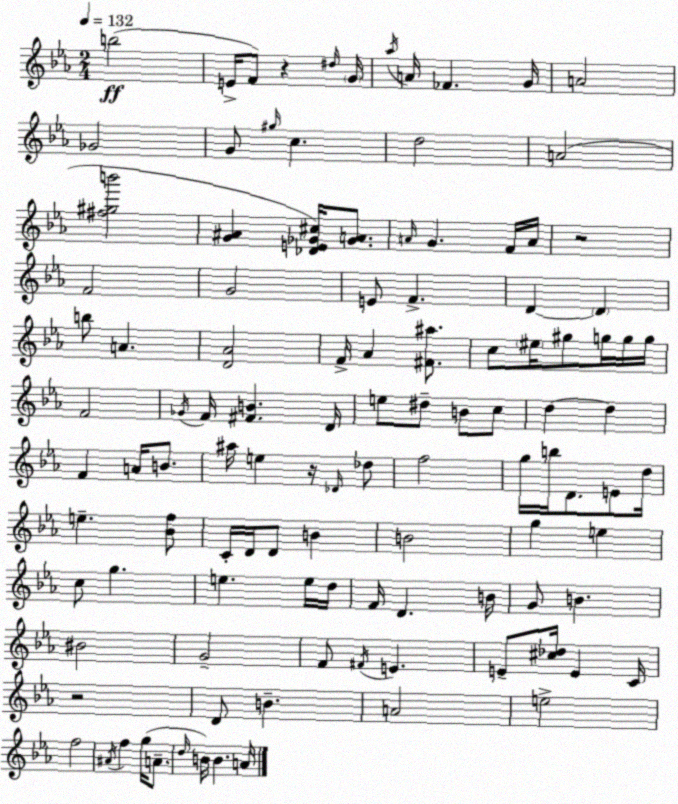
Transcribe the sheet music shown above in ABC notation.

X:1
T:
M:2/4
L:1/8
Q:1/4=132
K:Eb
(!ff!=b4 | !accent!=E/2 F) z2 {^d/2} G/2 | {/a/2} =A/2 _F3 G/2 | =A4 |
_G4 | G {^g/2} c3 | d4 | (=A4 |
[^f^g=b']4 | [G^A]2 [_D=E_G^c]/2) [_G=A]3/2 | {=A/2} G3 F/2 =A/2 | z4 |
F4 | G4 | =E !accent!F3 | D2- D2 |
=b =A3 | [DA]4 | !accent!F/2 A2 [^F^a]3/2 | c ^e/2 ^g =g/2 =g/2 =g/2 |
F4 | {/_G/2} F/2 [^F=B]3 D/2 | =e !tenuto!^d =B c | d2- d2 |
F2 =A/2 =B3/2 | ^a/2 =e2 z/2 {_D/2} _d | f4 | g/2 =b/2 D3/2 =E d/2 |
!tenuto!=e3 [Bf] | .C/2 D/2 D =B2 | =B4 | g2 =e2 |
c g3 | =e3 =e/2 d/2 | F/2 D3 =B/2 | G =B3 |
^B4 | !tenuto!G4 | F {/^F/2} =E3 | !tenuto!=E [^c_d]/2 =E2 =C/2 |
z4 | D !tenuto!=B3 | =A4 | !accent!=e4 |
f4 | {/^A/2} f2 (g/2 !tenuto!=A3/2 | {d/2} =B/2) =B3 =A/2 |]